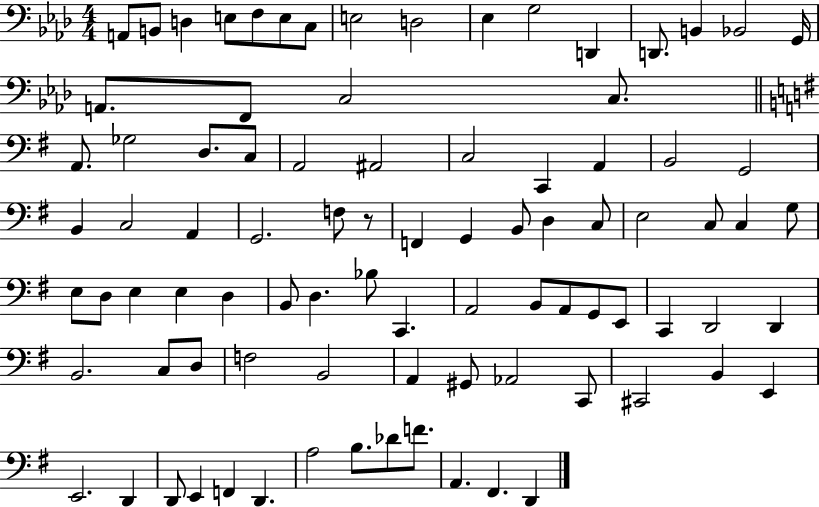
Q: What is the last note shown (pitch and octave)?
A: D2